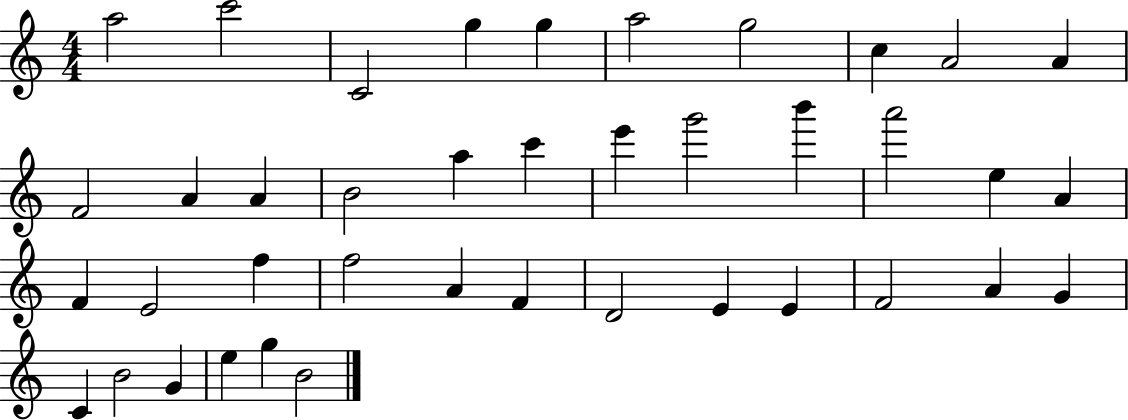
A5/h C6/h C4/h G5/q G5/q A5/h G5/h C5/q A4/h A4/q F4/h A4/q A4/q B4/h A5/q C6/q E6/q G6/h B6/q A6/h E5/q A4/q F4/q E4/h F5/q F5/h A4/q F4/q D4/h E4/q E4/q F4/h A4/q G4/q C4/q B4/h G4/q E5/q G5/q B4/h